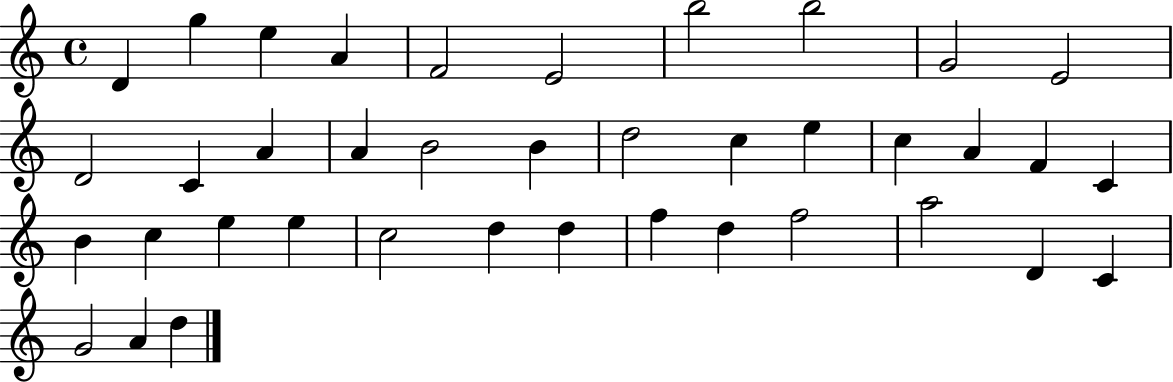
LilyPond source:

{
  \clef treble
  \time 4/4
  \defaultTimeSignature
  \key c \major
  d'4 g''4 e''4 a'4 | f'2 e'2 | b''2 b''2 | g'2 e'2 | \break d'2 c'4 a'4 | a'4 b'2 b'4 | d''2 c''4 e''4 | c''4 a'4 f'4 c'4 | \break b'4 c''4 e''4 e''4 | c''2 d''4 d''4 | f''4 d''4 f''2 | a''2 d'4 c'4 | \break g'2 a'4 d''4 | \bar "|."
}